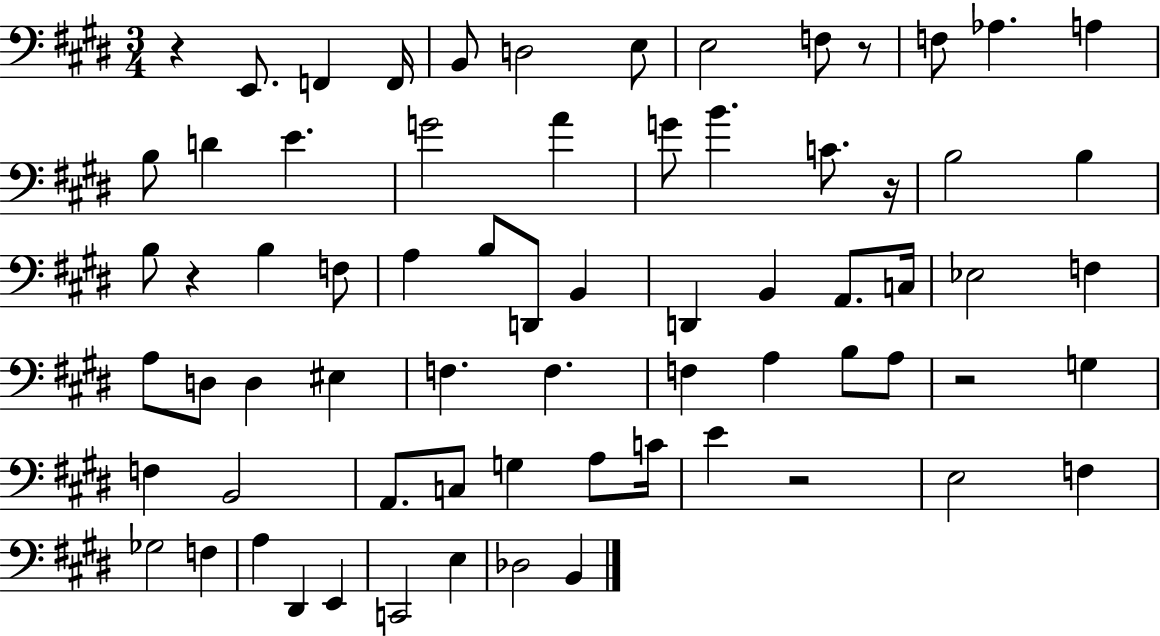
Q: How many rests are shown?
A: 6